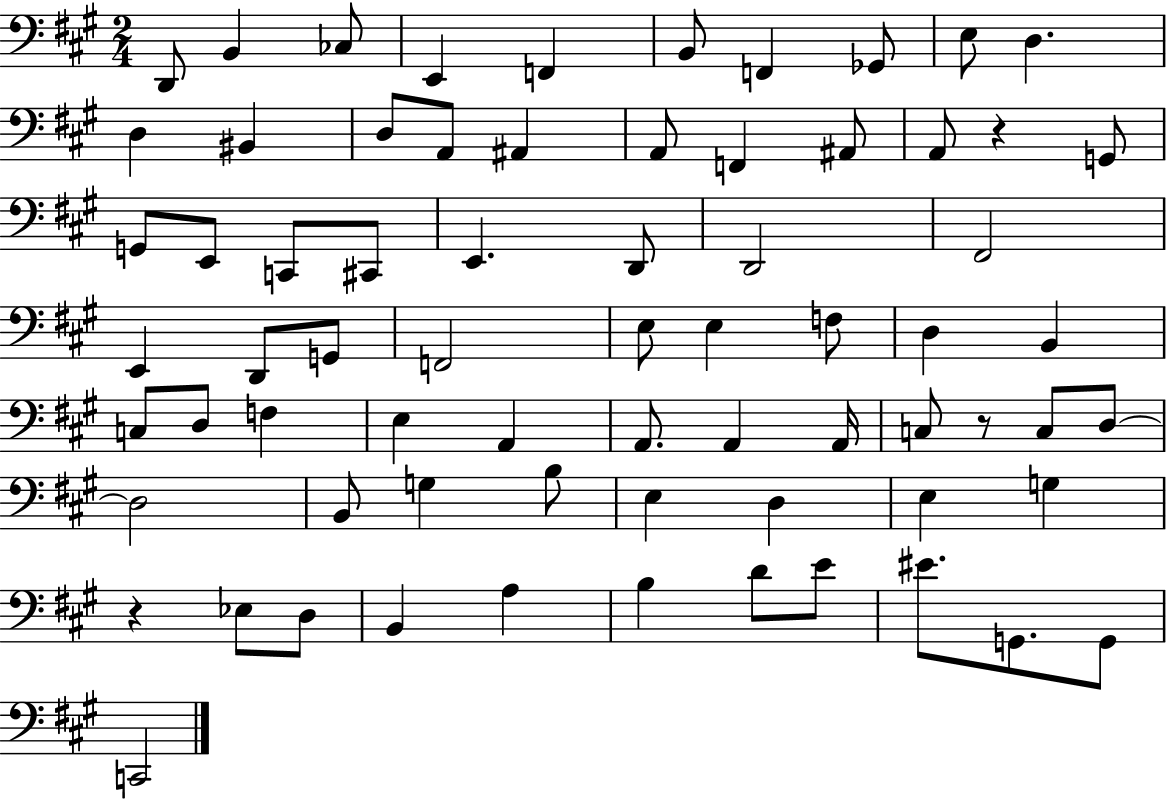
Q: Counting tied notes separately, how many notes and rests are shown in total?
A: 70